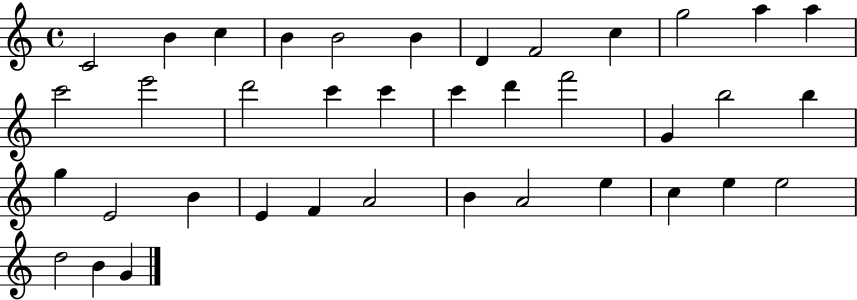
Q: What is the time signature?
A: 4/4